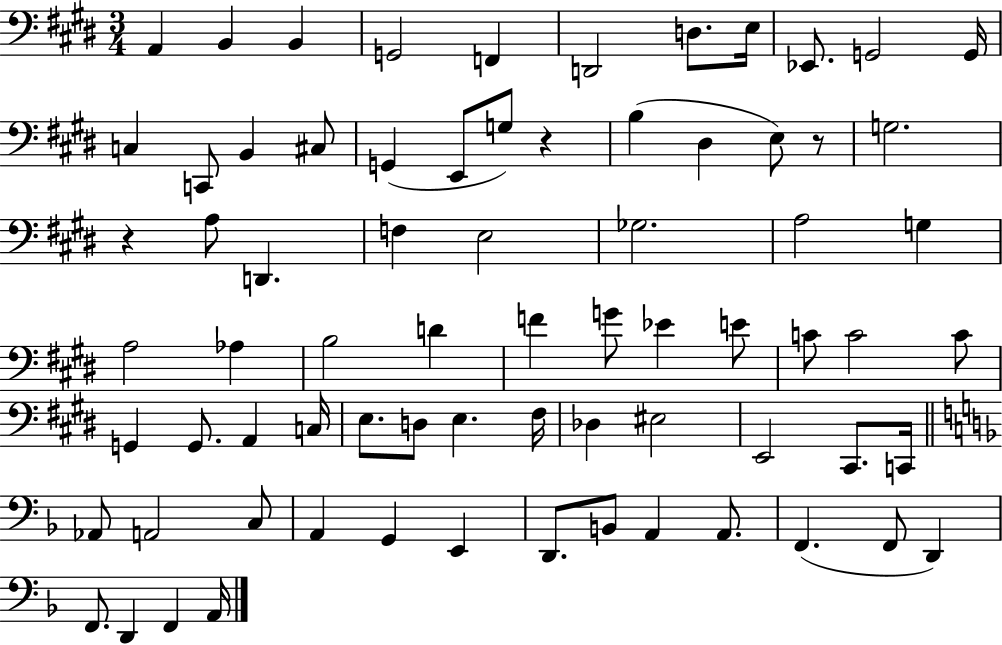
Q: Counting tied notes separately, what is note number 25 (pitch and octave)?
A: F3